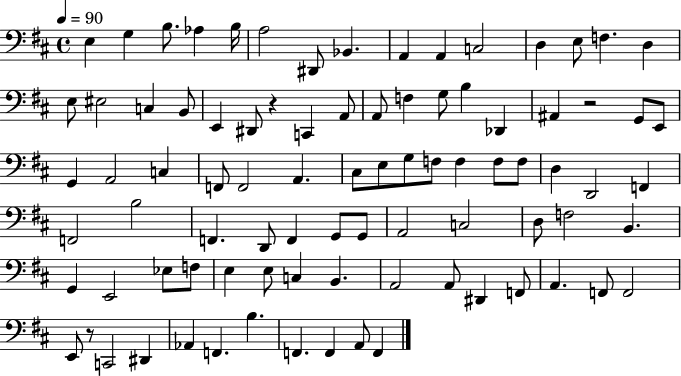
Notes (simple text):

E3/q G3/q B3/e. Ab3/q B3/s A3/h D#2/e Bb2/q. A2/q A2/q C3/h D3/q E3/e F3/q. D3/q E3/e E#3/h C3/q B2/e E2/q D#2/e R/q C2/q A2/e A2/e F3/q G3/e B3/q Db2/q A#2/q R/h G2/e E2/e G2/q A2/h C3/q F2/e F2/h A2/q. C#3/e E3/e G3/e F3/e F3/q F3/e F3/e D3/q D2/h F2/q F2/h B3/h F2/q. D2/e F2/q G2/e G2/e A2/h C3/h D3/e F3/h B2/q. G2/q E2/h Eb3/e F3/e E3/q E3/e C3/q B2/q. A2/h A2/e D#2/q F2/e A2/q. F2/e F2/h E2/e R/e C2/h D#2/q Ab2/q F2/q. B3/q. F2/q. F2/q A2/e F2/q